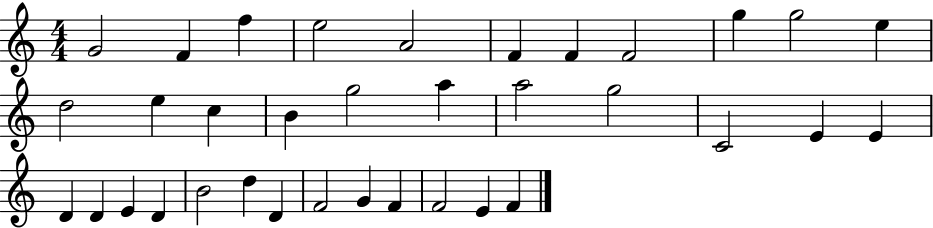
G4/h F4/q F5/q E5/h A4/h F4/q F4/q F4/h G5/q G5/h E5/q D5/h E5/q C5/q B4/q G5/h A5/q A5/h G5/h C4/h E4/q E4/q D4/q D4/q E4/q D4/q B4/h D5/q D4/q F4/h G4/q F4/q F4/h E4/q F4/q